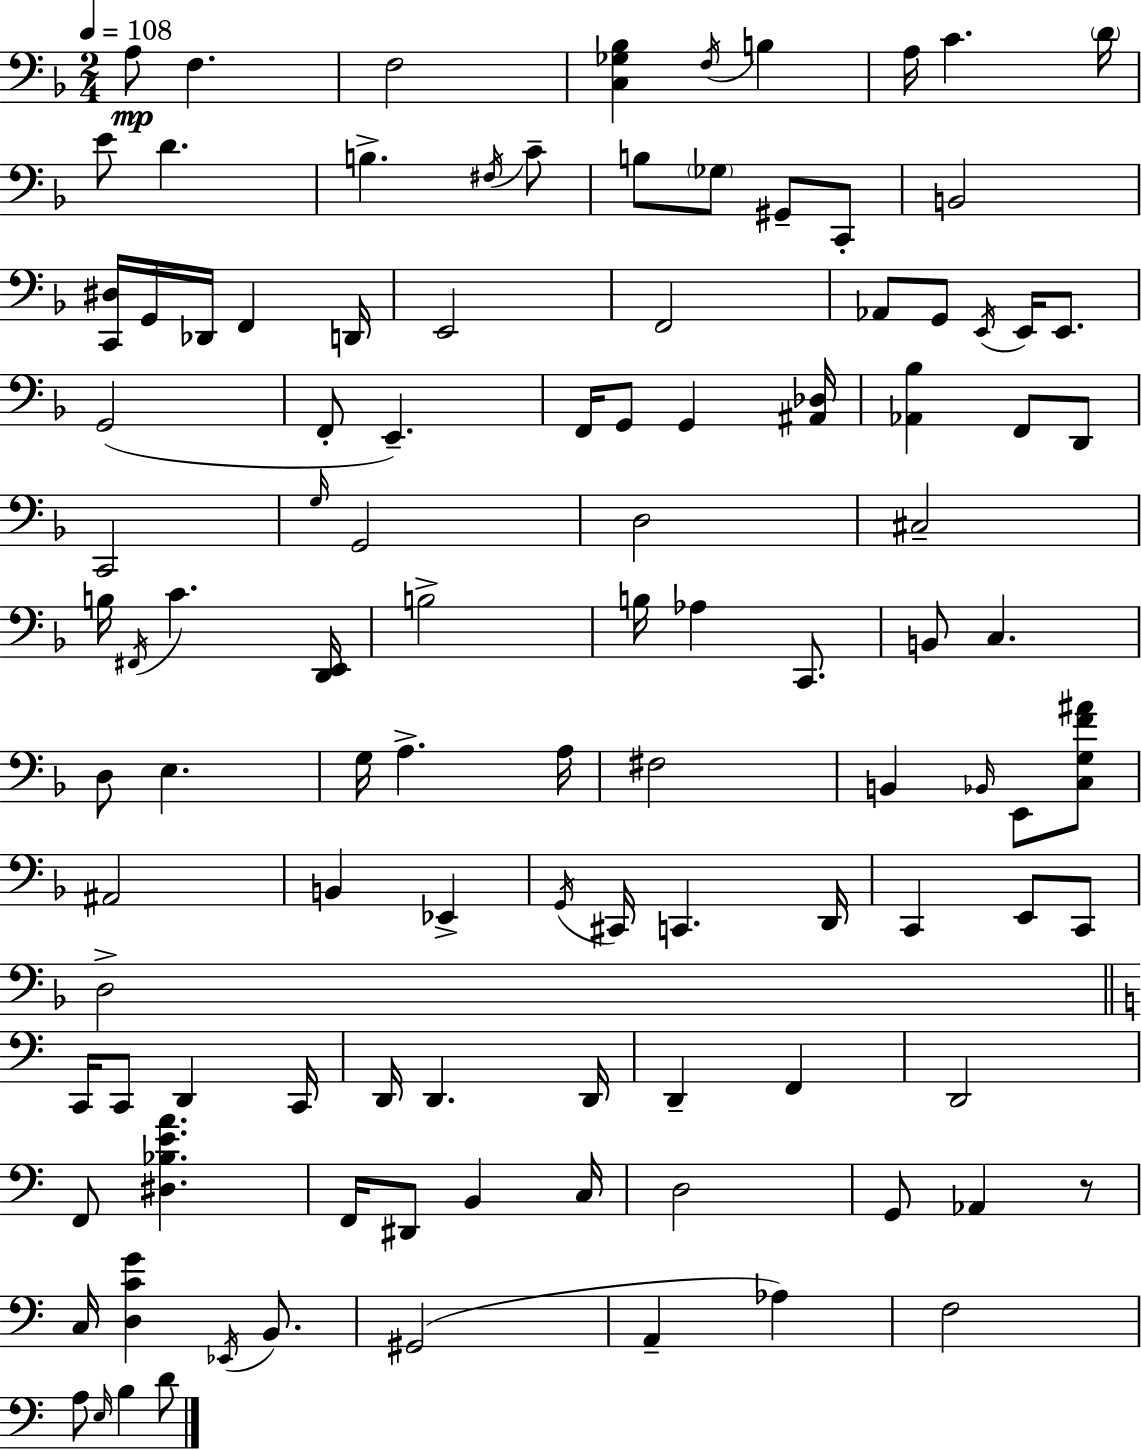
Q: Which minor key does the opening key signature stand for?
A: D minor